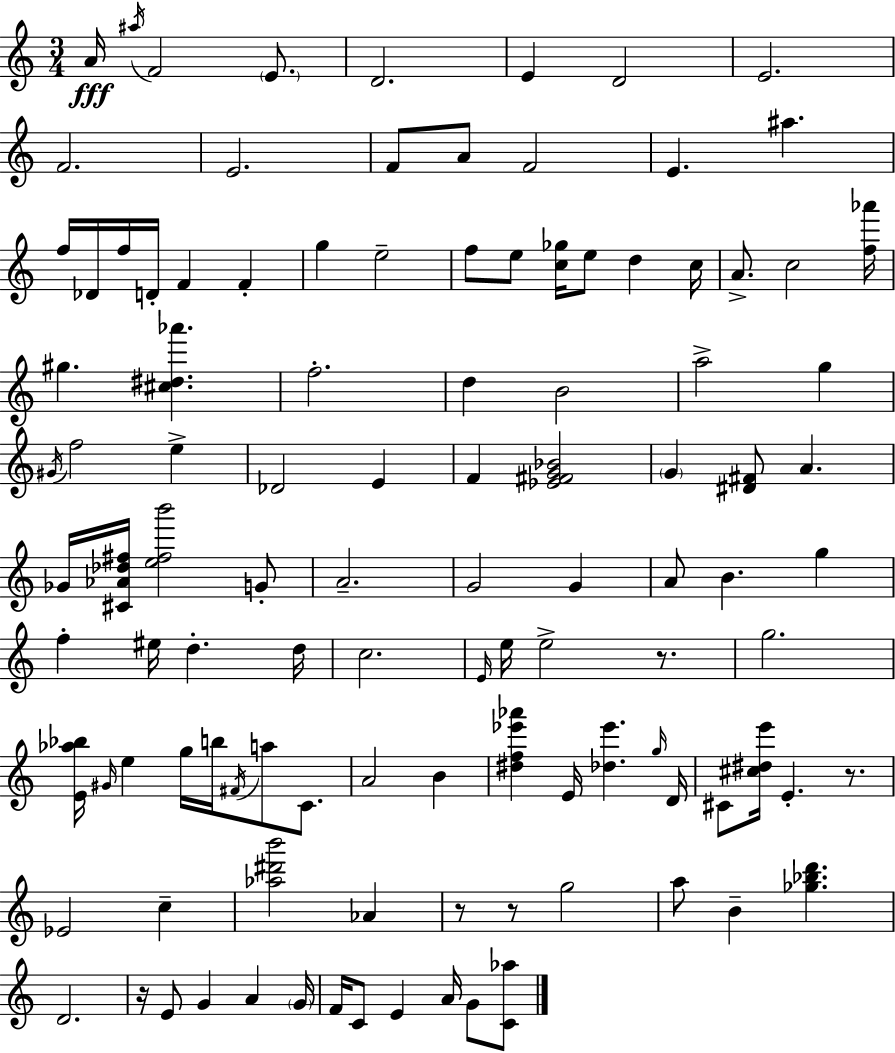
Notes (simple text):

A4/s {A#5/s} F4/h E4/e. D4/h. E4/q D4/h E4/h. F4/h. E4/h. F4/e A4/e F4/h E4/q. A#5/q. F5/s Db4/s F5/s D4/s F4/q F4/q G5/q E5/h F5/e E5/e [C5,Gb5]/s E5/e D5/q C5/s A4/e. C5/h [F5,Ab6]/s G#5/q. [C#5,D#5,Ab6]/q. F5/h. D5/q B4/h A5/h G5/q {G#4/s} F5/h E5/q Db4/h E4/q F4/q [Eb4,F#4,G4,Bb4]/h G4/q [D#4,F#4]/e A4/q. Gb4/s [C#4,Ab4,Db5,F#5]/s [E5,F#5,B6]/h G4/e A4/h. G4/h G4/q A4/e B4/q. G5/q F5/q E#5/s D5/q. D5/s C5/h. {E4/s} E5/s E5/h R/e. G5/h. [E4,Ab5,Bb5]/s {G#4/s} E5/q G5/s B5/s {F#4/s} A5/e C4/e. A4/h B4/q [D#5,F5,Eb6,Ab6]/q E4/s [Db5,Eb6]/q. {G5/s} D4/s C#4/e [C#5,D#5,E6]/s E4/q. R/e. Eb4/h C5/q [Ab5,D#6,B6]/h Ab4/q R/e R/e G5/h A5/e B4/q [Gb5,Bb5,D6]/q. D4/h. R/s E4/e G4/q A4/q G4/s F4/s C4/e E4/q A4/s G4/e [C4,Ab5]/e